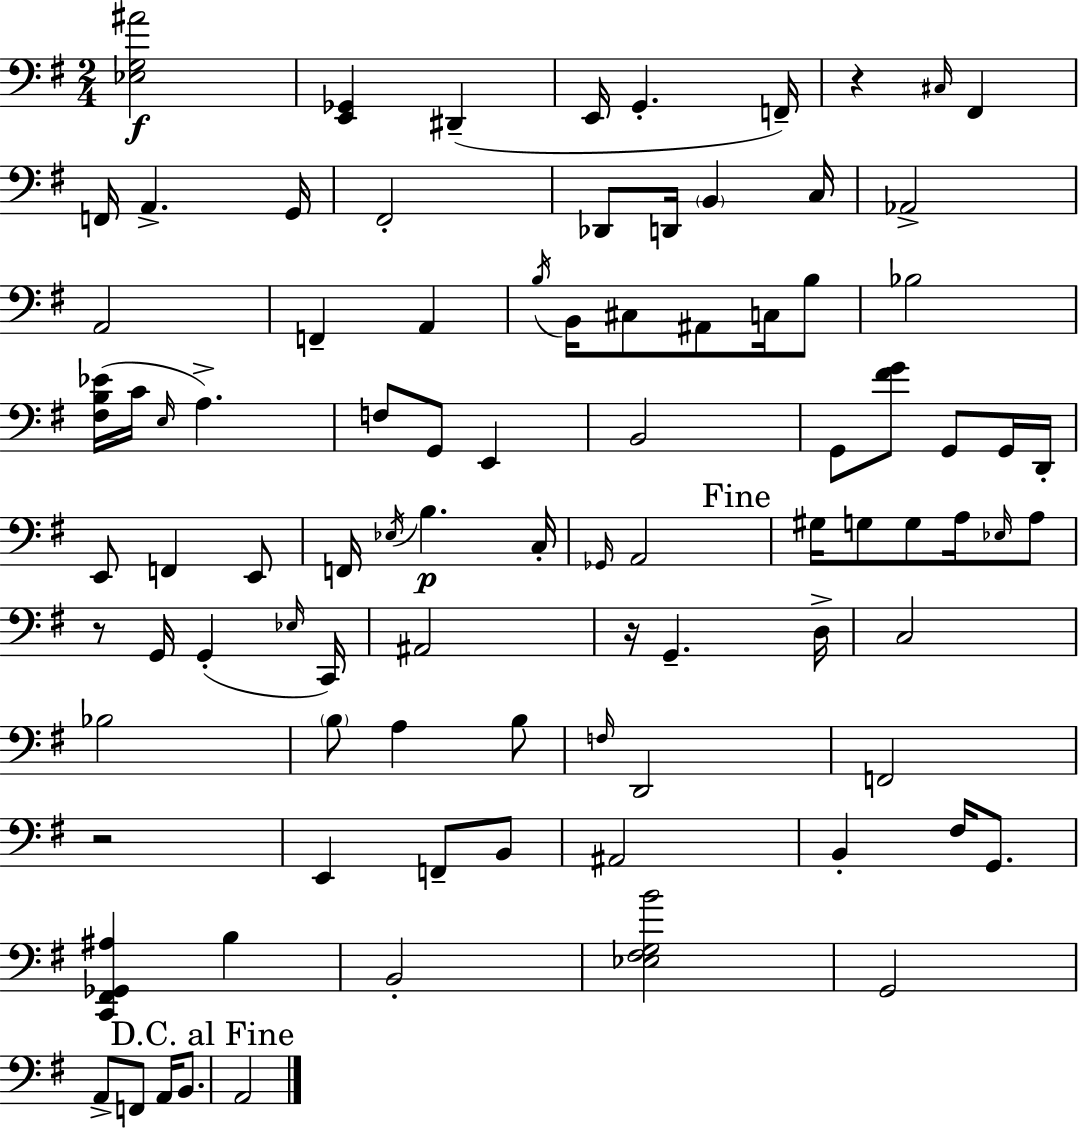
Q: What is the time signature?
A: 2/4